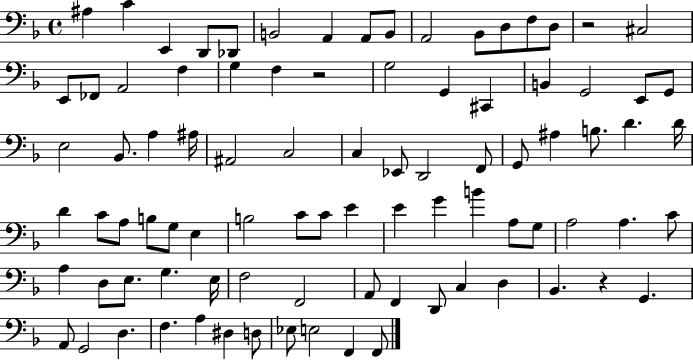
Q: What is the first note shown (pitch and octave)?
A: A#3